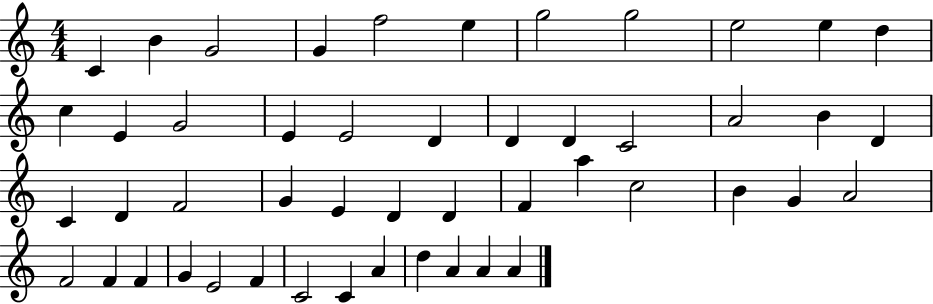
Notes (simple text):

C4/q B4/q G4/h G4/q F5/h E5/q G5/h G5/h E5/h E5/q D5/q C5/q E4/q G4/h E4/q E4/h D4/q D4/q D4/q C4/h A4/h B4/q D4/q C4/q D4/q F4/h G4/q E4/q D4/q D4/q F4/q A5/q C5/h B4/q G4/q A4/h F4/h F4/q F4/q G4/q E4/h F4/q C4/h C4/q A4/q D5/q A4/q A4/q A4/q